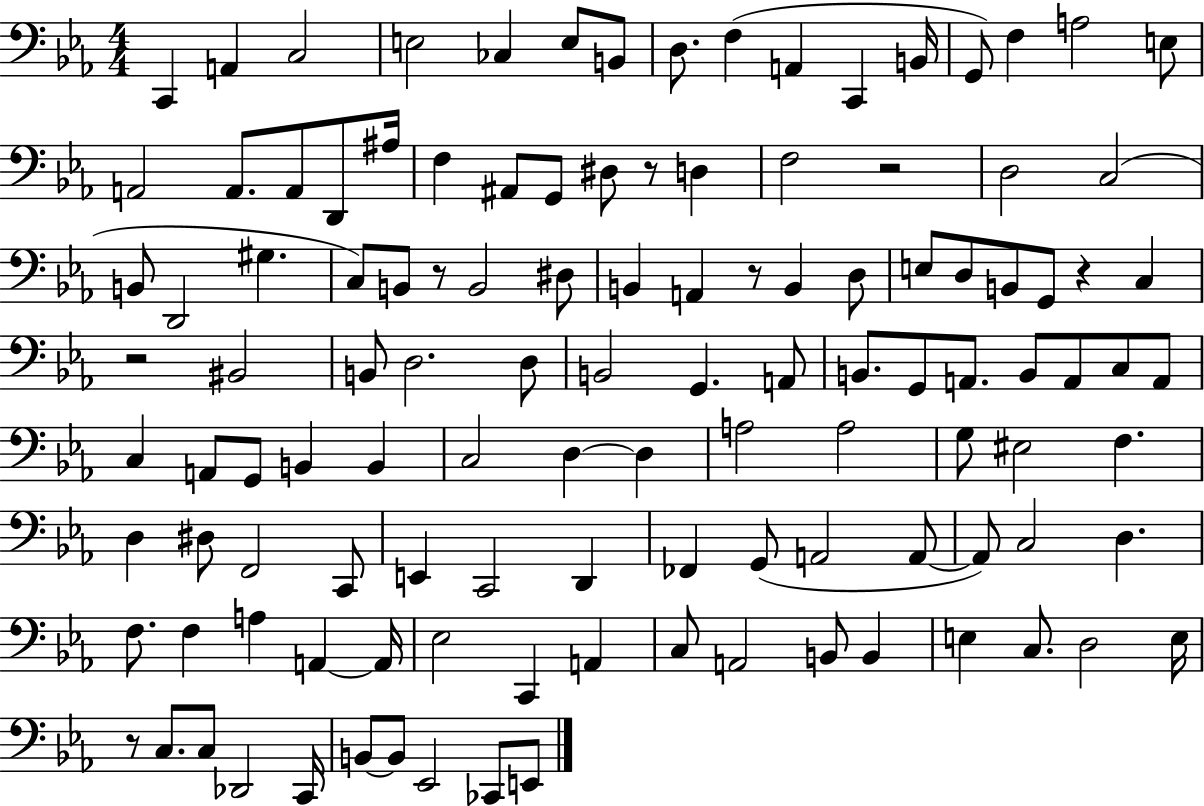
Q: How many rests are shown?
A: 7